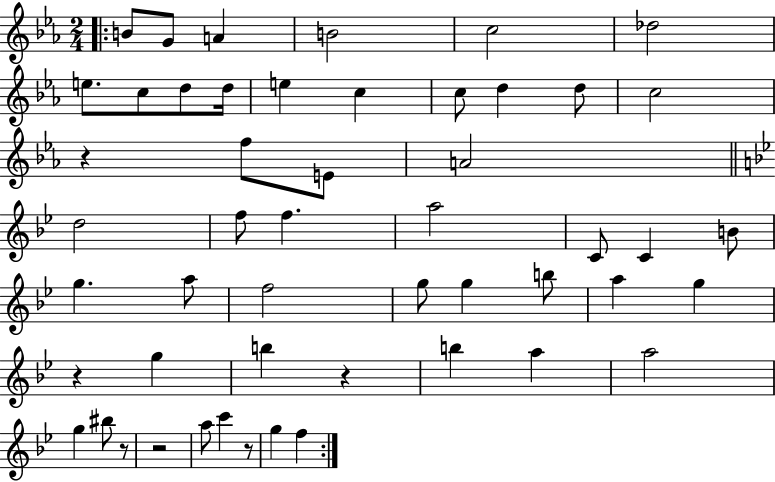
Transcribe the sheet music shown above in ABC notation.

X:1
T:
M:2/4
L:1/8
K:Eb
|: =B G =A2 | =B4 | c4 | _d4 |
=e3/2 c d d/2 | =e2 c2 | c d2 d | c4 |
z2 f =E | =A4 ||
K:Bb
d4 | f f3 | a4 | C C2 =B |
g3 a | f4 | g g2 =b | a2 g2 |
z2 g2 | =b2 z2 | =b2 a2 | a4 |
g2 ^b z | z4 | a c'2 z | g2 f2 :|